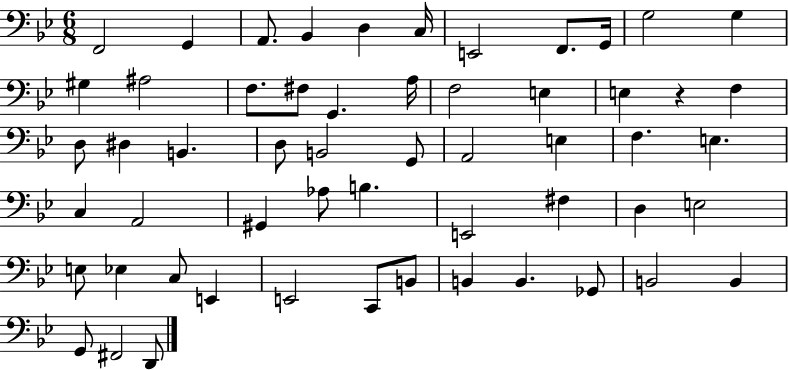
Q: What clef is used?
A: bass